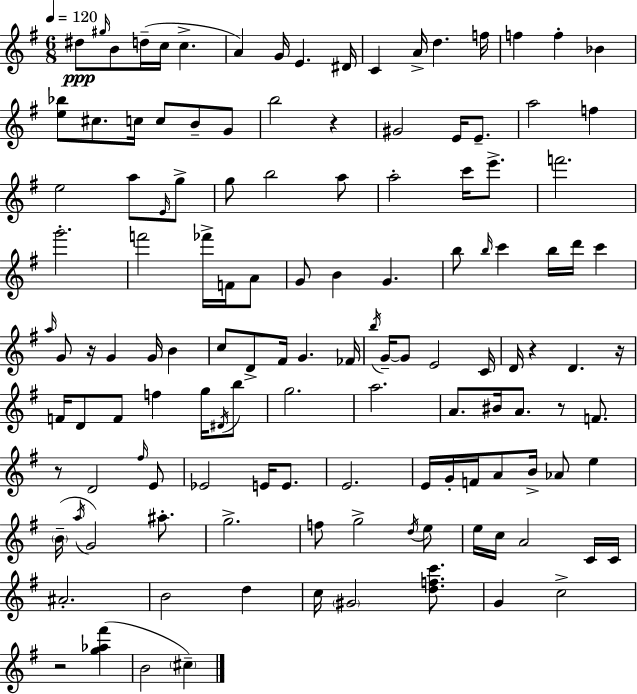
D#5/e {G#5/s} B4/e D5/s C5/s C5/q. A4/q G4/s E4/q. D#4/s C4/q A4/s D5/q. F5/s F5/q F5/q Bb4/q [E5,Bb5]/e C#5/e. C5/s C5/e B4/e G4/e B5/h R/q G#4/h E4/s E4/e. A5/h F5/q E5/h A5/e {E4/s} G5/e G5/e B5/h A5/e A5/h C6/s E6/e. F6/h. G6/h. F6/h Fb6/s F4/s A4/e G4/e B4/q G4/q. B5/e {B5/s} C6/q B5/s D6/s C6/q {A5/s} G4/e R/s G4/q G4/s B4/q C5/e D4/e F#4/s G4/q. Fb4/s {B5/s} G4/s G4/e E4/h C4/s D4/s R/q D4/q. R/s F4/s D4/e F4/e F5/q G5/s {D#4/s} B5/e G5/h. A5/h. A4/e. B#4/s A4/e. R/e F4/e. R/e D4/h {F#5/s} E4/e Eb4/h E4/s E4/e. E4/h. E4/s G4/s F4/s A4/e B4/s Ab4/e E5/q B4/s {A5/s} G4/h A#5/e. G5/h. F5/e G5/h {D5/s} E5/e E5/s C5/s A4/h C4/s C4/s A#4/h. B4/h D5/q C5/s G#4/h [D5,F5,C6]/e. G4/q C5/h R/h [G5,Ab5,F#6]/q B4/h C#5/q